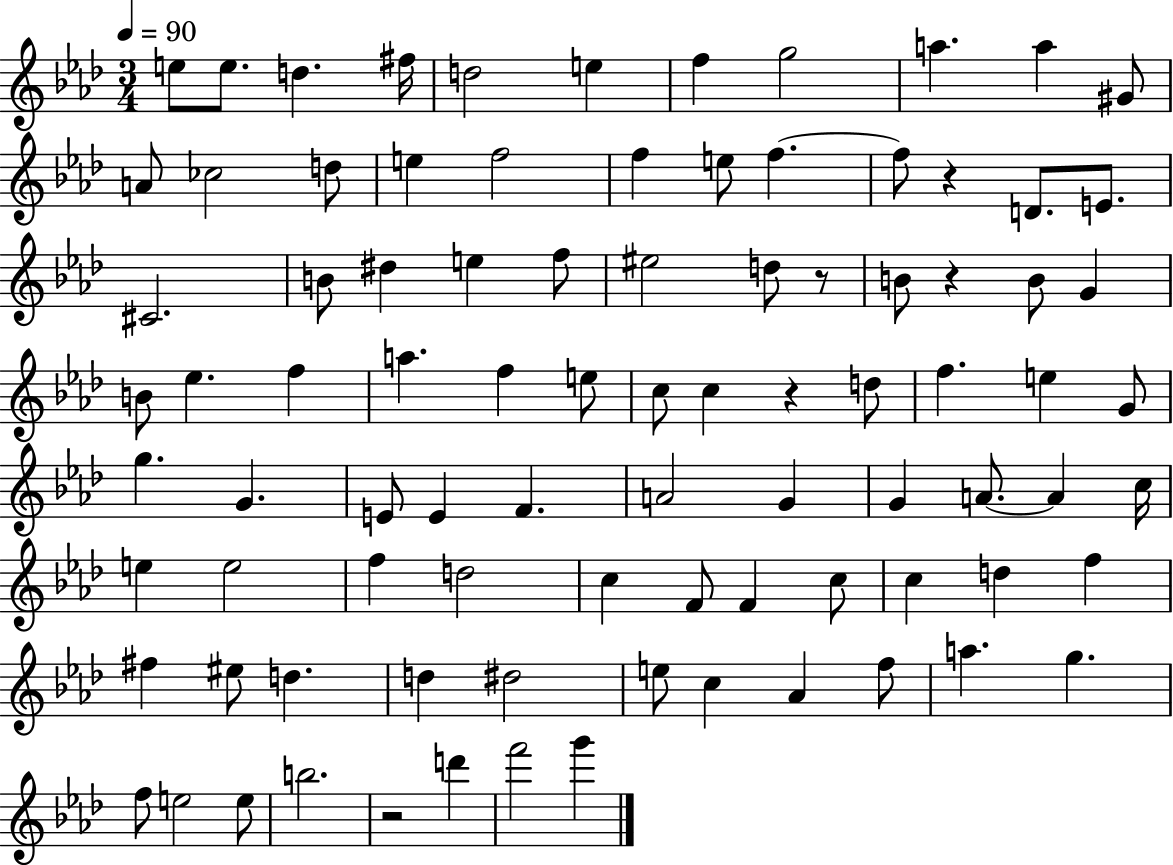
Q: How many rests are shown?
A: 5